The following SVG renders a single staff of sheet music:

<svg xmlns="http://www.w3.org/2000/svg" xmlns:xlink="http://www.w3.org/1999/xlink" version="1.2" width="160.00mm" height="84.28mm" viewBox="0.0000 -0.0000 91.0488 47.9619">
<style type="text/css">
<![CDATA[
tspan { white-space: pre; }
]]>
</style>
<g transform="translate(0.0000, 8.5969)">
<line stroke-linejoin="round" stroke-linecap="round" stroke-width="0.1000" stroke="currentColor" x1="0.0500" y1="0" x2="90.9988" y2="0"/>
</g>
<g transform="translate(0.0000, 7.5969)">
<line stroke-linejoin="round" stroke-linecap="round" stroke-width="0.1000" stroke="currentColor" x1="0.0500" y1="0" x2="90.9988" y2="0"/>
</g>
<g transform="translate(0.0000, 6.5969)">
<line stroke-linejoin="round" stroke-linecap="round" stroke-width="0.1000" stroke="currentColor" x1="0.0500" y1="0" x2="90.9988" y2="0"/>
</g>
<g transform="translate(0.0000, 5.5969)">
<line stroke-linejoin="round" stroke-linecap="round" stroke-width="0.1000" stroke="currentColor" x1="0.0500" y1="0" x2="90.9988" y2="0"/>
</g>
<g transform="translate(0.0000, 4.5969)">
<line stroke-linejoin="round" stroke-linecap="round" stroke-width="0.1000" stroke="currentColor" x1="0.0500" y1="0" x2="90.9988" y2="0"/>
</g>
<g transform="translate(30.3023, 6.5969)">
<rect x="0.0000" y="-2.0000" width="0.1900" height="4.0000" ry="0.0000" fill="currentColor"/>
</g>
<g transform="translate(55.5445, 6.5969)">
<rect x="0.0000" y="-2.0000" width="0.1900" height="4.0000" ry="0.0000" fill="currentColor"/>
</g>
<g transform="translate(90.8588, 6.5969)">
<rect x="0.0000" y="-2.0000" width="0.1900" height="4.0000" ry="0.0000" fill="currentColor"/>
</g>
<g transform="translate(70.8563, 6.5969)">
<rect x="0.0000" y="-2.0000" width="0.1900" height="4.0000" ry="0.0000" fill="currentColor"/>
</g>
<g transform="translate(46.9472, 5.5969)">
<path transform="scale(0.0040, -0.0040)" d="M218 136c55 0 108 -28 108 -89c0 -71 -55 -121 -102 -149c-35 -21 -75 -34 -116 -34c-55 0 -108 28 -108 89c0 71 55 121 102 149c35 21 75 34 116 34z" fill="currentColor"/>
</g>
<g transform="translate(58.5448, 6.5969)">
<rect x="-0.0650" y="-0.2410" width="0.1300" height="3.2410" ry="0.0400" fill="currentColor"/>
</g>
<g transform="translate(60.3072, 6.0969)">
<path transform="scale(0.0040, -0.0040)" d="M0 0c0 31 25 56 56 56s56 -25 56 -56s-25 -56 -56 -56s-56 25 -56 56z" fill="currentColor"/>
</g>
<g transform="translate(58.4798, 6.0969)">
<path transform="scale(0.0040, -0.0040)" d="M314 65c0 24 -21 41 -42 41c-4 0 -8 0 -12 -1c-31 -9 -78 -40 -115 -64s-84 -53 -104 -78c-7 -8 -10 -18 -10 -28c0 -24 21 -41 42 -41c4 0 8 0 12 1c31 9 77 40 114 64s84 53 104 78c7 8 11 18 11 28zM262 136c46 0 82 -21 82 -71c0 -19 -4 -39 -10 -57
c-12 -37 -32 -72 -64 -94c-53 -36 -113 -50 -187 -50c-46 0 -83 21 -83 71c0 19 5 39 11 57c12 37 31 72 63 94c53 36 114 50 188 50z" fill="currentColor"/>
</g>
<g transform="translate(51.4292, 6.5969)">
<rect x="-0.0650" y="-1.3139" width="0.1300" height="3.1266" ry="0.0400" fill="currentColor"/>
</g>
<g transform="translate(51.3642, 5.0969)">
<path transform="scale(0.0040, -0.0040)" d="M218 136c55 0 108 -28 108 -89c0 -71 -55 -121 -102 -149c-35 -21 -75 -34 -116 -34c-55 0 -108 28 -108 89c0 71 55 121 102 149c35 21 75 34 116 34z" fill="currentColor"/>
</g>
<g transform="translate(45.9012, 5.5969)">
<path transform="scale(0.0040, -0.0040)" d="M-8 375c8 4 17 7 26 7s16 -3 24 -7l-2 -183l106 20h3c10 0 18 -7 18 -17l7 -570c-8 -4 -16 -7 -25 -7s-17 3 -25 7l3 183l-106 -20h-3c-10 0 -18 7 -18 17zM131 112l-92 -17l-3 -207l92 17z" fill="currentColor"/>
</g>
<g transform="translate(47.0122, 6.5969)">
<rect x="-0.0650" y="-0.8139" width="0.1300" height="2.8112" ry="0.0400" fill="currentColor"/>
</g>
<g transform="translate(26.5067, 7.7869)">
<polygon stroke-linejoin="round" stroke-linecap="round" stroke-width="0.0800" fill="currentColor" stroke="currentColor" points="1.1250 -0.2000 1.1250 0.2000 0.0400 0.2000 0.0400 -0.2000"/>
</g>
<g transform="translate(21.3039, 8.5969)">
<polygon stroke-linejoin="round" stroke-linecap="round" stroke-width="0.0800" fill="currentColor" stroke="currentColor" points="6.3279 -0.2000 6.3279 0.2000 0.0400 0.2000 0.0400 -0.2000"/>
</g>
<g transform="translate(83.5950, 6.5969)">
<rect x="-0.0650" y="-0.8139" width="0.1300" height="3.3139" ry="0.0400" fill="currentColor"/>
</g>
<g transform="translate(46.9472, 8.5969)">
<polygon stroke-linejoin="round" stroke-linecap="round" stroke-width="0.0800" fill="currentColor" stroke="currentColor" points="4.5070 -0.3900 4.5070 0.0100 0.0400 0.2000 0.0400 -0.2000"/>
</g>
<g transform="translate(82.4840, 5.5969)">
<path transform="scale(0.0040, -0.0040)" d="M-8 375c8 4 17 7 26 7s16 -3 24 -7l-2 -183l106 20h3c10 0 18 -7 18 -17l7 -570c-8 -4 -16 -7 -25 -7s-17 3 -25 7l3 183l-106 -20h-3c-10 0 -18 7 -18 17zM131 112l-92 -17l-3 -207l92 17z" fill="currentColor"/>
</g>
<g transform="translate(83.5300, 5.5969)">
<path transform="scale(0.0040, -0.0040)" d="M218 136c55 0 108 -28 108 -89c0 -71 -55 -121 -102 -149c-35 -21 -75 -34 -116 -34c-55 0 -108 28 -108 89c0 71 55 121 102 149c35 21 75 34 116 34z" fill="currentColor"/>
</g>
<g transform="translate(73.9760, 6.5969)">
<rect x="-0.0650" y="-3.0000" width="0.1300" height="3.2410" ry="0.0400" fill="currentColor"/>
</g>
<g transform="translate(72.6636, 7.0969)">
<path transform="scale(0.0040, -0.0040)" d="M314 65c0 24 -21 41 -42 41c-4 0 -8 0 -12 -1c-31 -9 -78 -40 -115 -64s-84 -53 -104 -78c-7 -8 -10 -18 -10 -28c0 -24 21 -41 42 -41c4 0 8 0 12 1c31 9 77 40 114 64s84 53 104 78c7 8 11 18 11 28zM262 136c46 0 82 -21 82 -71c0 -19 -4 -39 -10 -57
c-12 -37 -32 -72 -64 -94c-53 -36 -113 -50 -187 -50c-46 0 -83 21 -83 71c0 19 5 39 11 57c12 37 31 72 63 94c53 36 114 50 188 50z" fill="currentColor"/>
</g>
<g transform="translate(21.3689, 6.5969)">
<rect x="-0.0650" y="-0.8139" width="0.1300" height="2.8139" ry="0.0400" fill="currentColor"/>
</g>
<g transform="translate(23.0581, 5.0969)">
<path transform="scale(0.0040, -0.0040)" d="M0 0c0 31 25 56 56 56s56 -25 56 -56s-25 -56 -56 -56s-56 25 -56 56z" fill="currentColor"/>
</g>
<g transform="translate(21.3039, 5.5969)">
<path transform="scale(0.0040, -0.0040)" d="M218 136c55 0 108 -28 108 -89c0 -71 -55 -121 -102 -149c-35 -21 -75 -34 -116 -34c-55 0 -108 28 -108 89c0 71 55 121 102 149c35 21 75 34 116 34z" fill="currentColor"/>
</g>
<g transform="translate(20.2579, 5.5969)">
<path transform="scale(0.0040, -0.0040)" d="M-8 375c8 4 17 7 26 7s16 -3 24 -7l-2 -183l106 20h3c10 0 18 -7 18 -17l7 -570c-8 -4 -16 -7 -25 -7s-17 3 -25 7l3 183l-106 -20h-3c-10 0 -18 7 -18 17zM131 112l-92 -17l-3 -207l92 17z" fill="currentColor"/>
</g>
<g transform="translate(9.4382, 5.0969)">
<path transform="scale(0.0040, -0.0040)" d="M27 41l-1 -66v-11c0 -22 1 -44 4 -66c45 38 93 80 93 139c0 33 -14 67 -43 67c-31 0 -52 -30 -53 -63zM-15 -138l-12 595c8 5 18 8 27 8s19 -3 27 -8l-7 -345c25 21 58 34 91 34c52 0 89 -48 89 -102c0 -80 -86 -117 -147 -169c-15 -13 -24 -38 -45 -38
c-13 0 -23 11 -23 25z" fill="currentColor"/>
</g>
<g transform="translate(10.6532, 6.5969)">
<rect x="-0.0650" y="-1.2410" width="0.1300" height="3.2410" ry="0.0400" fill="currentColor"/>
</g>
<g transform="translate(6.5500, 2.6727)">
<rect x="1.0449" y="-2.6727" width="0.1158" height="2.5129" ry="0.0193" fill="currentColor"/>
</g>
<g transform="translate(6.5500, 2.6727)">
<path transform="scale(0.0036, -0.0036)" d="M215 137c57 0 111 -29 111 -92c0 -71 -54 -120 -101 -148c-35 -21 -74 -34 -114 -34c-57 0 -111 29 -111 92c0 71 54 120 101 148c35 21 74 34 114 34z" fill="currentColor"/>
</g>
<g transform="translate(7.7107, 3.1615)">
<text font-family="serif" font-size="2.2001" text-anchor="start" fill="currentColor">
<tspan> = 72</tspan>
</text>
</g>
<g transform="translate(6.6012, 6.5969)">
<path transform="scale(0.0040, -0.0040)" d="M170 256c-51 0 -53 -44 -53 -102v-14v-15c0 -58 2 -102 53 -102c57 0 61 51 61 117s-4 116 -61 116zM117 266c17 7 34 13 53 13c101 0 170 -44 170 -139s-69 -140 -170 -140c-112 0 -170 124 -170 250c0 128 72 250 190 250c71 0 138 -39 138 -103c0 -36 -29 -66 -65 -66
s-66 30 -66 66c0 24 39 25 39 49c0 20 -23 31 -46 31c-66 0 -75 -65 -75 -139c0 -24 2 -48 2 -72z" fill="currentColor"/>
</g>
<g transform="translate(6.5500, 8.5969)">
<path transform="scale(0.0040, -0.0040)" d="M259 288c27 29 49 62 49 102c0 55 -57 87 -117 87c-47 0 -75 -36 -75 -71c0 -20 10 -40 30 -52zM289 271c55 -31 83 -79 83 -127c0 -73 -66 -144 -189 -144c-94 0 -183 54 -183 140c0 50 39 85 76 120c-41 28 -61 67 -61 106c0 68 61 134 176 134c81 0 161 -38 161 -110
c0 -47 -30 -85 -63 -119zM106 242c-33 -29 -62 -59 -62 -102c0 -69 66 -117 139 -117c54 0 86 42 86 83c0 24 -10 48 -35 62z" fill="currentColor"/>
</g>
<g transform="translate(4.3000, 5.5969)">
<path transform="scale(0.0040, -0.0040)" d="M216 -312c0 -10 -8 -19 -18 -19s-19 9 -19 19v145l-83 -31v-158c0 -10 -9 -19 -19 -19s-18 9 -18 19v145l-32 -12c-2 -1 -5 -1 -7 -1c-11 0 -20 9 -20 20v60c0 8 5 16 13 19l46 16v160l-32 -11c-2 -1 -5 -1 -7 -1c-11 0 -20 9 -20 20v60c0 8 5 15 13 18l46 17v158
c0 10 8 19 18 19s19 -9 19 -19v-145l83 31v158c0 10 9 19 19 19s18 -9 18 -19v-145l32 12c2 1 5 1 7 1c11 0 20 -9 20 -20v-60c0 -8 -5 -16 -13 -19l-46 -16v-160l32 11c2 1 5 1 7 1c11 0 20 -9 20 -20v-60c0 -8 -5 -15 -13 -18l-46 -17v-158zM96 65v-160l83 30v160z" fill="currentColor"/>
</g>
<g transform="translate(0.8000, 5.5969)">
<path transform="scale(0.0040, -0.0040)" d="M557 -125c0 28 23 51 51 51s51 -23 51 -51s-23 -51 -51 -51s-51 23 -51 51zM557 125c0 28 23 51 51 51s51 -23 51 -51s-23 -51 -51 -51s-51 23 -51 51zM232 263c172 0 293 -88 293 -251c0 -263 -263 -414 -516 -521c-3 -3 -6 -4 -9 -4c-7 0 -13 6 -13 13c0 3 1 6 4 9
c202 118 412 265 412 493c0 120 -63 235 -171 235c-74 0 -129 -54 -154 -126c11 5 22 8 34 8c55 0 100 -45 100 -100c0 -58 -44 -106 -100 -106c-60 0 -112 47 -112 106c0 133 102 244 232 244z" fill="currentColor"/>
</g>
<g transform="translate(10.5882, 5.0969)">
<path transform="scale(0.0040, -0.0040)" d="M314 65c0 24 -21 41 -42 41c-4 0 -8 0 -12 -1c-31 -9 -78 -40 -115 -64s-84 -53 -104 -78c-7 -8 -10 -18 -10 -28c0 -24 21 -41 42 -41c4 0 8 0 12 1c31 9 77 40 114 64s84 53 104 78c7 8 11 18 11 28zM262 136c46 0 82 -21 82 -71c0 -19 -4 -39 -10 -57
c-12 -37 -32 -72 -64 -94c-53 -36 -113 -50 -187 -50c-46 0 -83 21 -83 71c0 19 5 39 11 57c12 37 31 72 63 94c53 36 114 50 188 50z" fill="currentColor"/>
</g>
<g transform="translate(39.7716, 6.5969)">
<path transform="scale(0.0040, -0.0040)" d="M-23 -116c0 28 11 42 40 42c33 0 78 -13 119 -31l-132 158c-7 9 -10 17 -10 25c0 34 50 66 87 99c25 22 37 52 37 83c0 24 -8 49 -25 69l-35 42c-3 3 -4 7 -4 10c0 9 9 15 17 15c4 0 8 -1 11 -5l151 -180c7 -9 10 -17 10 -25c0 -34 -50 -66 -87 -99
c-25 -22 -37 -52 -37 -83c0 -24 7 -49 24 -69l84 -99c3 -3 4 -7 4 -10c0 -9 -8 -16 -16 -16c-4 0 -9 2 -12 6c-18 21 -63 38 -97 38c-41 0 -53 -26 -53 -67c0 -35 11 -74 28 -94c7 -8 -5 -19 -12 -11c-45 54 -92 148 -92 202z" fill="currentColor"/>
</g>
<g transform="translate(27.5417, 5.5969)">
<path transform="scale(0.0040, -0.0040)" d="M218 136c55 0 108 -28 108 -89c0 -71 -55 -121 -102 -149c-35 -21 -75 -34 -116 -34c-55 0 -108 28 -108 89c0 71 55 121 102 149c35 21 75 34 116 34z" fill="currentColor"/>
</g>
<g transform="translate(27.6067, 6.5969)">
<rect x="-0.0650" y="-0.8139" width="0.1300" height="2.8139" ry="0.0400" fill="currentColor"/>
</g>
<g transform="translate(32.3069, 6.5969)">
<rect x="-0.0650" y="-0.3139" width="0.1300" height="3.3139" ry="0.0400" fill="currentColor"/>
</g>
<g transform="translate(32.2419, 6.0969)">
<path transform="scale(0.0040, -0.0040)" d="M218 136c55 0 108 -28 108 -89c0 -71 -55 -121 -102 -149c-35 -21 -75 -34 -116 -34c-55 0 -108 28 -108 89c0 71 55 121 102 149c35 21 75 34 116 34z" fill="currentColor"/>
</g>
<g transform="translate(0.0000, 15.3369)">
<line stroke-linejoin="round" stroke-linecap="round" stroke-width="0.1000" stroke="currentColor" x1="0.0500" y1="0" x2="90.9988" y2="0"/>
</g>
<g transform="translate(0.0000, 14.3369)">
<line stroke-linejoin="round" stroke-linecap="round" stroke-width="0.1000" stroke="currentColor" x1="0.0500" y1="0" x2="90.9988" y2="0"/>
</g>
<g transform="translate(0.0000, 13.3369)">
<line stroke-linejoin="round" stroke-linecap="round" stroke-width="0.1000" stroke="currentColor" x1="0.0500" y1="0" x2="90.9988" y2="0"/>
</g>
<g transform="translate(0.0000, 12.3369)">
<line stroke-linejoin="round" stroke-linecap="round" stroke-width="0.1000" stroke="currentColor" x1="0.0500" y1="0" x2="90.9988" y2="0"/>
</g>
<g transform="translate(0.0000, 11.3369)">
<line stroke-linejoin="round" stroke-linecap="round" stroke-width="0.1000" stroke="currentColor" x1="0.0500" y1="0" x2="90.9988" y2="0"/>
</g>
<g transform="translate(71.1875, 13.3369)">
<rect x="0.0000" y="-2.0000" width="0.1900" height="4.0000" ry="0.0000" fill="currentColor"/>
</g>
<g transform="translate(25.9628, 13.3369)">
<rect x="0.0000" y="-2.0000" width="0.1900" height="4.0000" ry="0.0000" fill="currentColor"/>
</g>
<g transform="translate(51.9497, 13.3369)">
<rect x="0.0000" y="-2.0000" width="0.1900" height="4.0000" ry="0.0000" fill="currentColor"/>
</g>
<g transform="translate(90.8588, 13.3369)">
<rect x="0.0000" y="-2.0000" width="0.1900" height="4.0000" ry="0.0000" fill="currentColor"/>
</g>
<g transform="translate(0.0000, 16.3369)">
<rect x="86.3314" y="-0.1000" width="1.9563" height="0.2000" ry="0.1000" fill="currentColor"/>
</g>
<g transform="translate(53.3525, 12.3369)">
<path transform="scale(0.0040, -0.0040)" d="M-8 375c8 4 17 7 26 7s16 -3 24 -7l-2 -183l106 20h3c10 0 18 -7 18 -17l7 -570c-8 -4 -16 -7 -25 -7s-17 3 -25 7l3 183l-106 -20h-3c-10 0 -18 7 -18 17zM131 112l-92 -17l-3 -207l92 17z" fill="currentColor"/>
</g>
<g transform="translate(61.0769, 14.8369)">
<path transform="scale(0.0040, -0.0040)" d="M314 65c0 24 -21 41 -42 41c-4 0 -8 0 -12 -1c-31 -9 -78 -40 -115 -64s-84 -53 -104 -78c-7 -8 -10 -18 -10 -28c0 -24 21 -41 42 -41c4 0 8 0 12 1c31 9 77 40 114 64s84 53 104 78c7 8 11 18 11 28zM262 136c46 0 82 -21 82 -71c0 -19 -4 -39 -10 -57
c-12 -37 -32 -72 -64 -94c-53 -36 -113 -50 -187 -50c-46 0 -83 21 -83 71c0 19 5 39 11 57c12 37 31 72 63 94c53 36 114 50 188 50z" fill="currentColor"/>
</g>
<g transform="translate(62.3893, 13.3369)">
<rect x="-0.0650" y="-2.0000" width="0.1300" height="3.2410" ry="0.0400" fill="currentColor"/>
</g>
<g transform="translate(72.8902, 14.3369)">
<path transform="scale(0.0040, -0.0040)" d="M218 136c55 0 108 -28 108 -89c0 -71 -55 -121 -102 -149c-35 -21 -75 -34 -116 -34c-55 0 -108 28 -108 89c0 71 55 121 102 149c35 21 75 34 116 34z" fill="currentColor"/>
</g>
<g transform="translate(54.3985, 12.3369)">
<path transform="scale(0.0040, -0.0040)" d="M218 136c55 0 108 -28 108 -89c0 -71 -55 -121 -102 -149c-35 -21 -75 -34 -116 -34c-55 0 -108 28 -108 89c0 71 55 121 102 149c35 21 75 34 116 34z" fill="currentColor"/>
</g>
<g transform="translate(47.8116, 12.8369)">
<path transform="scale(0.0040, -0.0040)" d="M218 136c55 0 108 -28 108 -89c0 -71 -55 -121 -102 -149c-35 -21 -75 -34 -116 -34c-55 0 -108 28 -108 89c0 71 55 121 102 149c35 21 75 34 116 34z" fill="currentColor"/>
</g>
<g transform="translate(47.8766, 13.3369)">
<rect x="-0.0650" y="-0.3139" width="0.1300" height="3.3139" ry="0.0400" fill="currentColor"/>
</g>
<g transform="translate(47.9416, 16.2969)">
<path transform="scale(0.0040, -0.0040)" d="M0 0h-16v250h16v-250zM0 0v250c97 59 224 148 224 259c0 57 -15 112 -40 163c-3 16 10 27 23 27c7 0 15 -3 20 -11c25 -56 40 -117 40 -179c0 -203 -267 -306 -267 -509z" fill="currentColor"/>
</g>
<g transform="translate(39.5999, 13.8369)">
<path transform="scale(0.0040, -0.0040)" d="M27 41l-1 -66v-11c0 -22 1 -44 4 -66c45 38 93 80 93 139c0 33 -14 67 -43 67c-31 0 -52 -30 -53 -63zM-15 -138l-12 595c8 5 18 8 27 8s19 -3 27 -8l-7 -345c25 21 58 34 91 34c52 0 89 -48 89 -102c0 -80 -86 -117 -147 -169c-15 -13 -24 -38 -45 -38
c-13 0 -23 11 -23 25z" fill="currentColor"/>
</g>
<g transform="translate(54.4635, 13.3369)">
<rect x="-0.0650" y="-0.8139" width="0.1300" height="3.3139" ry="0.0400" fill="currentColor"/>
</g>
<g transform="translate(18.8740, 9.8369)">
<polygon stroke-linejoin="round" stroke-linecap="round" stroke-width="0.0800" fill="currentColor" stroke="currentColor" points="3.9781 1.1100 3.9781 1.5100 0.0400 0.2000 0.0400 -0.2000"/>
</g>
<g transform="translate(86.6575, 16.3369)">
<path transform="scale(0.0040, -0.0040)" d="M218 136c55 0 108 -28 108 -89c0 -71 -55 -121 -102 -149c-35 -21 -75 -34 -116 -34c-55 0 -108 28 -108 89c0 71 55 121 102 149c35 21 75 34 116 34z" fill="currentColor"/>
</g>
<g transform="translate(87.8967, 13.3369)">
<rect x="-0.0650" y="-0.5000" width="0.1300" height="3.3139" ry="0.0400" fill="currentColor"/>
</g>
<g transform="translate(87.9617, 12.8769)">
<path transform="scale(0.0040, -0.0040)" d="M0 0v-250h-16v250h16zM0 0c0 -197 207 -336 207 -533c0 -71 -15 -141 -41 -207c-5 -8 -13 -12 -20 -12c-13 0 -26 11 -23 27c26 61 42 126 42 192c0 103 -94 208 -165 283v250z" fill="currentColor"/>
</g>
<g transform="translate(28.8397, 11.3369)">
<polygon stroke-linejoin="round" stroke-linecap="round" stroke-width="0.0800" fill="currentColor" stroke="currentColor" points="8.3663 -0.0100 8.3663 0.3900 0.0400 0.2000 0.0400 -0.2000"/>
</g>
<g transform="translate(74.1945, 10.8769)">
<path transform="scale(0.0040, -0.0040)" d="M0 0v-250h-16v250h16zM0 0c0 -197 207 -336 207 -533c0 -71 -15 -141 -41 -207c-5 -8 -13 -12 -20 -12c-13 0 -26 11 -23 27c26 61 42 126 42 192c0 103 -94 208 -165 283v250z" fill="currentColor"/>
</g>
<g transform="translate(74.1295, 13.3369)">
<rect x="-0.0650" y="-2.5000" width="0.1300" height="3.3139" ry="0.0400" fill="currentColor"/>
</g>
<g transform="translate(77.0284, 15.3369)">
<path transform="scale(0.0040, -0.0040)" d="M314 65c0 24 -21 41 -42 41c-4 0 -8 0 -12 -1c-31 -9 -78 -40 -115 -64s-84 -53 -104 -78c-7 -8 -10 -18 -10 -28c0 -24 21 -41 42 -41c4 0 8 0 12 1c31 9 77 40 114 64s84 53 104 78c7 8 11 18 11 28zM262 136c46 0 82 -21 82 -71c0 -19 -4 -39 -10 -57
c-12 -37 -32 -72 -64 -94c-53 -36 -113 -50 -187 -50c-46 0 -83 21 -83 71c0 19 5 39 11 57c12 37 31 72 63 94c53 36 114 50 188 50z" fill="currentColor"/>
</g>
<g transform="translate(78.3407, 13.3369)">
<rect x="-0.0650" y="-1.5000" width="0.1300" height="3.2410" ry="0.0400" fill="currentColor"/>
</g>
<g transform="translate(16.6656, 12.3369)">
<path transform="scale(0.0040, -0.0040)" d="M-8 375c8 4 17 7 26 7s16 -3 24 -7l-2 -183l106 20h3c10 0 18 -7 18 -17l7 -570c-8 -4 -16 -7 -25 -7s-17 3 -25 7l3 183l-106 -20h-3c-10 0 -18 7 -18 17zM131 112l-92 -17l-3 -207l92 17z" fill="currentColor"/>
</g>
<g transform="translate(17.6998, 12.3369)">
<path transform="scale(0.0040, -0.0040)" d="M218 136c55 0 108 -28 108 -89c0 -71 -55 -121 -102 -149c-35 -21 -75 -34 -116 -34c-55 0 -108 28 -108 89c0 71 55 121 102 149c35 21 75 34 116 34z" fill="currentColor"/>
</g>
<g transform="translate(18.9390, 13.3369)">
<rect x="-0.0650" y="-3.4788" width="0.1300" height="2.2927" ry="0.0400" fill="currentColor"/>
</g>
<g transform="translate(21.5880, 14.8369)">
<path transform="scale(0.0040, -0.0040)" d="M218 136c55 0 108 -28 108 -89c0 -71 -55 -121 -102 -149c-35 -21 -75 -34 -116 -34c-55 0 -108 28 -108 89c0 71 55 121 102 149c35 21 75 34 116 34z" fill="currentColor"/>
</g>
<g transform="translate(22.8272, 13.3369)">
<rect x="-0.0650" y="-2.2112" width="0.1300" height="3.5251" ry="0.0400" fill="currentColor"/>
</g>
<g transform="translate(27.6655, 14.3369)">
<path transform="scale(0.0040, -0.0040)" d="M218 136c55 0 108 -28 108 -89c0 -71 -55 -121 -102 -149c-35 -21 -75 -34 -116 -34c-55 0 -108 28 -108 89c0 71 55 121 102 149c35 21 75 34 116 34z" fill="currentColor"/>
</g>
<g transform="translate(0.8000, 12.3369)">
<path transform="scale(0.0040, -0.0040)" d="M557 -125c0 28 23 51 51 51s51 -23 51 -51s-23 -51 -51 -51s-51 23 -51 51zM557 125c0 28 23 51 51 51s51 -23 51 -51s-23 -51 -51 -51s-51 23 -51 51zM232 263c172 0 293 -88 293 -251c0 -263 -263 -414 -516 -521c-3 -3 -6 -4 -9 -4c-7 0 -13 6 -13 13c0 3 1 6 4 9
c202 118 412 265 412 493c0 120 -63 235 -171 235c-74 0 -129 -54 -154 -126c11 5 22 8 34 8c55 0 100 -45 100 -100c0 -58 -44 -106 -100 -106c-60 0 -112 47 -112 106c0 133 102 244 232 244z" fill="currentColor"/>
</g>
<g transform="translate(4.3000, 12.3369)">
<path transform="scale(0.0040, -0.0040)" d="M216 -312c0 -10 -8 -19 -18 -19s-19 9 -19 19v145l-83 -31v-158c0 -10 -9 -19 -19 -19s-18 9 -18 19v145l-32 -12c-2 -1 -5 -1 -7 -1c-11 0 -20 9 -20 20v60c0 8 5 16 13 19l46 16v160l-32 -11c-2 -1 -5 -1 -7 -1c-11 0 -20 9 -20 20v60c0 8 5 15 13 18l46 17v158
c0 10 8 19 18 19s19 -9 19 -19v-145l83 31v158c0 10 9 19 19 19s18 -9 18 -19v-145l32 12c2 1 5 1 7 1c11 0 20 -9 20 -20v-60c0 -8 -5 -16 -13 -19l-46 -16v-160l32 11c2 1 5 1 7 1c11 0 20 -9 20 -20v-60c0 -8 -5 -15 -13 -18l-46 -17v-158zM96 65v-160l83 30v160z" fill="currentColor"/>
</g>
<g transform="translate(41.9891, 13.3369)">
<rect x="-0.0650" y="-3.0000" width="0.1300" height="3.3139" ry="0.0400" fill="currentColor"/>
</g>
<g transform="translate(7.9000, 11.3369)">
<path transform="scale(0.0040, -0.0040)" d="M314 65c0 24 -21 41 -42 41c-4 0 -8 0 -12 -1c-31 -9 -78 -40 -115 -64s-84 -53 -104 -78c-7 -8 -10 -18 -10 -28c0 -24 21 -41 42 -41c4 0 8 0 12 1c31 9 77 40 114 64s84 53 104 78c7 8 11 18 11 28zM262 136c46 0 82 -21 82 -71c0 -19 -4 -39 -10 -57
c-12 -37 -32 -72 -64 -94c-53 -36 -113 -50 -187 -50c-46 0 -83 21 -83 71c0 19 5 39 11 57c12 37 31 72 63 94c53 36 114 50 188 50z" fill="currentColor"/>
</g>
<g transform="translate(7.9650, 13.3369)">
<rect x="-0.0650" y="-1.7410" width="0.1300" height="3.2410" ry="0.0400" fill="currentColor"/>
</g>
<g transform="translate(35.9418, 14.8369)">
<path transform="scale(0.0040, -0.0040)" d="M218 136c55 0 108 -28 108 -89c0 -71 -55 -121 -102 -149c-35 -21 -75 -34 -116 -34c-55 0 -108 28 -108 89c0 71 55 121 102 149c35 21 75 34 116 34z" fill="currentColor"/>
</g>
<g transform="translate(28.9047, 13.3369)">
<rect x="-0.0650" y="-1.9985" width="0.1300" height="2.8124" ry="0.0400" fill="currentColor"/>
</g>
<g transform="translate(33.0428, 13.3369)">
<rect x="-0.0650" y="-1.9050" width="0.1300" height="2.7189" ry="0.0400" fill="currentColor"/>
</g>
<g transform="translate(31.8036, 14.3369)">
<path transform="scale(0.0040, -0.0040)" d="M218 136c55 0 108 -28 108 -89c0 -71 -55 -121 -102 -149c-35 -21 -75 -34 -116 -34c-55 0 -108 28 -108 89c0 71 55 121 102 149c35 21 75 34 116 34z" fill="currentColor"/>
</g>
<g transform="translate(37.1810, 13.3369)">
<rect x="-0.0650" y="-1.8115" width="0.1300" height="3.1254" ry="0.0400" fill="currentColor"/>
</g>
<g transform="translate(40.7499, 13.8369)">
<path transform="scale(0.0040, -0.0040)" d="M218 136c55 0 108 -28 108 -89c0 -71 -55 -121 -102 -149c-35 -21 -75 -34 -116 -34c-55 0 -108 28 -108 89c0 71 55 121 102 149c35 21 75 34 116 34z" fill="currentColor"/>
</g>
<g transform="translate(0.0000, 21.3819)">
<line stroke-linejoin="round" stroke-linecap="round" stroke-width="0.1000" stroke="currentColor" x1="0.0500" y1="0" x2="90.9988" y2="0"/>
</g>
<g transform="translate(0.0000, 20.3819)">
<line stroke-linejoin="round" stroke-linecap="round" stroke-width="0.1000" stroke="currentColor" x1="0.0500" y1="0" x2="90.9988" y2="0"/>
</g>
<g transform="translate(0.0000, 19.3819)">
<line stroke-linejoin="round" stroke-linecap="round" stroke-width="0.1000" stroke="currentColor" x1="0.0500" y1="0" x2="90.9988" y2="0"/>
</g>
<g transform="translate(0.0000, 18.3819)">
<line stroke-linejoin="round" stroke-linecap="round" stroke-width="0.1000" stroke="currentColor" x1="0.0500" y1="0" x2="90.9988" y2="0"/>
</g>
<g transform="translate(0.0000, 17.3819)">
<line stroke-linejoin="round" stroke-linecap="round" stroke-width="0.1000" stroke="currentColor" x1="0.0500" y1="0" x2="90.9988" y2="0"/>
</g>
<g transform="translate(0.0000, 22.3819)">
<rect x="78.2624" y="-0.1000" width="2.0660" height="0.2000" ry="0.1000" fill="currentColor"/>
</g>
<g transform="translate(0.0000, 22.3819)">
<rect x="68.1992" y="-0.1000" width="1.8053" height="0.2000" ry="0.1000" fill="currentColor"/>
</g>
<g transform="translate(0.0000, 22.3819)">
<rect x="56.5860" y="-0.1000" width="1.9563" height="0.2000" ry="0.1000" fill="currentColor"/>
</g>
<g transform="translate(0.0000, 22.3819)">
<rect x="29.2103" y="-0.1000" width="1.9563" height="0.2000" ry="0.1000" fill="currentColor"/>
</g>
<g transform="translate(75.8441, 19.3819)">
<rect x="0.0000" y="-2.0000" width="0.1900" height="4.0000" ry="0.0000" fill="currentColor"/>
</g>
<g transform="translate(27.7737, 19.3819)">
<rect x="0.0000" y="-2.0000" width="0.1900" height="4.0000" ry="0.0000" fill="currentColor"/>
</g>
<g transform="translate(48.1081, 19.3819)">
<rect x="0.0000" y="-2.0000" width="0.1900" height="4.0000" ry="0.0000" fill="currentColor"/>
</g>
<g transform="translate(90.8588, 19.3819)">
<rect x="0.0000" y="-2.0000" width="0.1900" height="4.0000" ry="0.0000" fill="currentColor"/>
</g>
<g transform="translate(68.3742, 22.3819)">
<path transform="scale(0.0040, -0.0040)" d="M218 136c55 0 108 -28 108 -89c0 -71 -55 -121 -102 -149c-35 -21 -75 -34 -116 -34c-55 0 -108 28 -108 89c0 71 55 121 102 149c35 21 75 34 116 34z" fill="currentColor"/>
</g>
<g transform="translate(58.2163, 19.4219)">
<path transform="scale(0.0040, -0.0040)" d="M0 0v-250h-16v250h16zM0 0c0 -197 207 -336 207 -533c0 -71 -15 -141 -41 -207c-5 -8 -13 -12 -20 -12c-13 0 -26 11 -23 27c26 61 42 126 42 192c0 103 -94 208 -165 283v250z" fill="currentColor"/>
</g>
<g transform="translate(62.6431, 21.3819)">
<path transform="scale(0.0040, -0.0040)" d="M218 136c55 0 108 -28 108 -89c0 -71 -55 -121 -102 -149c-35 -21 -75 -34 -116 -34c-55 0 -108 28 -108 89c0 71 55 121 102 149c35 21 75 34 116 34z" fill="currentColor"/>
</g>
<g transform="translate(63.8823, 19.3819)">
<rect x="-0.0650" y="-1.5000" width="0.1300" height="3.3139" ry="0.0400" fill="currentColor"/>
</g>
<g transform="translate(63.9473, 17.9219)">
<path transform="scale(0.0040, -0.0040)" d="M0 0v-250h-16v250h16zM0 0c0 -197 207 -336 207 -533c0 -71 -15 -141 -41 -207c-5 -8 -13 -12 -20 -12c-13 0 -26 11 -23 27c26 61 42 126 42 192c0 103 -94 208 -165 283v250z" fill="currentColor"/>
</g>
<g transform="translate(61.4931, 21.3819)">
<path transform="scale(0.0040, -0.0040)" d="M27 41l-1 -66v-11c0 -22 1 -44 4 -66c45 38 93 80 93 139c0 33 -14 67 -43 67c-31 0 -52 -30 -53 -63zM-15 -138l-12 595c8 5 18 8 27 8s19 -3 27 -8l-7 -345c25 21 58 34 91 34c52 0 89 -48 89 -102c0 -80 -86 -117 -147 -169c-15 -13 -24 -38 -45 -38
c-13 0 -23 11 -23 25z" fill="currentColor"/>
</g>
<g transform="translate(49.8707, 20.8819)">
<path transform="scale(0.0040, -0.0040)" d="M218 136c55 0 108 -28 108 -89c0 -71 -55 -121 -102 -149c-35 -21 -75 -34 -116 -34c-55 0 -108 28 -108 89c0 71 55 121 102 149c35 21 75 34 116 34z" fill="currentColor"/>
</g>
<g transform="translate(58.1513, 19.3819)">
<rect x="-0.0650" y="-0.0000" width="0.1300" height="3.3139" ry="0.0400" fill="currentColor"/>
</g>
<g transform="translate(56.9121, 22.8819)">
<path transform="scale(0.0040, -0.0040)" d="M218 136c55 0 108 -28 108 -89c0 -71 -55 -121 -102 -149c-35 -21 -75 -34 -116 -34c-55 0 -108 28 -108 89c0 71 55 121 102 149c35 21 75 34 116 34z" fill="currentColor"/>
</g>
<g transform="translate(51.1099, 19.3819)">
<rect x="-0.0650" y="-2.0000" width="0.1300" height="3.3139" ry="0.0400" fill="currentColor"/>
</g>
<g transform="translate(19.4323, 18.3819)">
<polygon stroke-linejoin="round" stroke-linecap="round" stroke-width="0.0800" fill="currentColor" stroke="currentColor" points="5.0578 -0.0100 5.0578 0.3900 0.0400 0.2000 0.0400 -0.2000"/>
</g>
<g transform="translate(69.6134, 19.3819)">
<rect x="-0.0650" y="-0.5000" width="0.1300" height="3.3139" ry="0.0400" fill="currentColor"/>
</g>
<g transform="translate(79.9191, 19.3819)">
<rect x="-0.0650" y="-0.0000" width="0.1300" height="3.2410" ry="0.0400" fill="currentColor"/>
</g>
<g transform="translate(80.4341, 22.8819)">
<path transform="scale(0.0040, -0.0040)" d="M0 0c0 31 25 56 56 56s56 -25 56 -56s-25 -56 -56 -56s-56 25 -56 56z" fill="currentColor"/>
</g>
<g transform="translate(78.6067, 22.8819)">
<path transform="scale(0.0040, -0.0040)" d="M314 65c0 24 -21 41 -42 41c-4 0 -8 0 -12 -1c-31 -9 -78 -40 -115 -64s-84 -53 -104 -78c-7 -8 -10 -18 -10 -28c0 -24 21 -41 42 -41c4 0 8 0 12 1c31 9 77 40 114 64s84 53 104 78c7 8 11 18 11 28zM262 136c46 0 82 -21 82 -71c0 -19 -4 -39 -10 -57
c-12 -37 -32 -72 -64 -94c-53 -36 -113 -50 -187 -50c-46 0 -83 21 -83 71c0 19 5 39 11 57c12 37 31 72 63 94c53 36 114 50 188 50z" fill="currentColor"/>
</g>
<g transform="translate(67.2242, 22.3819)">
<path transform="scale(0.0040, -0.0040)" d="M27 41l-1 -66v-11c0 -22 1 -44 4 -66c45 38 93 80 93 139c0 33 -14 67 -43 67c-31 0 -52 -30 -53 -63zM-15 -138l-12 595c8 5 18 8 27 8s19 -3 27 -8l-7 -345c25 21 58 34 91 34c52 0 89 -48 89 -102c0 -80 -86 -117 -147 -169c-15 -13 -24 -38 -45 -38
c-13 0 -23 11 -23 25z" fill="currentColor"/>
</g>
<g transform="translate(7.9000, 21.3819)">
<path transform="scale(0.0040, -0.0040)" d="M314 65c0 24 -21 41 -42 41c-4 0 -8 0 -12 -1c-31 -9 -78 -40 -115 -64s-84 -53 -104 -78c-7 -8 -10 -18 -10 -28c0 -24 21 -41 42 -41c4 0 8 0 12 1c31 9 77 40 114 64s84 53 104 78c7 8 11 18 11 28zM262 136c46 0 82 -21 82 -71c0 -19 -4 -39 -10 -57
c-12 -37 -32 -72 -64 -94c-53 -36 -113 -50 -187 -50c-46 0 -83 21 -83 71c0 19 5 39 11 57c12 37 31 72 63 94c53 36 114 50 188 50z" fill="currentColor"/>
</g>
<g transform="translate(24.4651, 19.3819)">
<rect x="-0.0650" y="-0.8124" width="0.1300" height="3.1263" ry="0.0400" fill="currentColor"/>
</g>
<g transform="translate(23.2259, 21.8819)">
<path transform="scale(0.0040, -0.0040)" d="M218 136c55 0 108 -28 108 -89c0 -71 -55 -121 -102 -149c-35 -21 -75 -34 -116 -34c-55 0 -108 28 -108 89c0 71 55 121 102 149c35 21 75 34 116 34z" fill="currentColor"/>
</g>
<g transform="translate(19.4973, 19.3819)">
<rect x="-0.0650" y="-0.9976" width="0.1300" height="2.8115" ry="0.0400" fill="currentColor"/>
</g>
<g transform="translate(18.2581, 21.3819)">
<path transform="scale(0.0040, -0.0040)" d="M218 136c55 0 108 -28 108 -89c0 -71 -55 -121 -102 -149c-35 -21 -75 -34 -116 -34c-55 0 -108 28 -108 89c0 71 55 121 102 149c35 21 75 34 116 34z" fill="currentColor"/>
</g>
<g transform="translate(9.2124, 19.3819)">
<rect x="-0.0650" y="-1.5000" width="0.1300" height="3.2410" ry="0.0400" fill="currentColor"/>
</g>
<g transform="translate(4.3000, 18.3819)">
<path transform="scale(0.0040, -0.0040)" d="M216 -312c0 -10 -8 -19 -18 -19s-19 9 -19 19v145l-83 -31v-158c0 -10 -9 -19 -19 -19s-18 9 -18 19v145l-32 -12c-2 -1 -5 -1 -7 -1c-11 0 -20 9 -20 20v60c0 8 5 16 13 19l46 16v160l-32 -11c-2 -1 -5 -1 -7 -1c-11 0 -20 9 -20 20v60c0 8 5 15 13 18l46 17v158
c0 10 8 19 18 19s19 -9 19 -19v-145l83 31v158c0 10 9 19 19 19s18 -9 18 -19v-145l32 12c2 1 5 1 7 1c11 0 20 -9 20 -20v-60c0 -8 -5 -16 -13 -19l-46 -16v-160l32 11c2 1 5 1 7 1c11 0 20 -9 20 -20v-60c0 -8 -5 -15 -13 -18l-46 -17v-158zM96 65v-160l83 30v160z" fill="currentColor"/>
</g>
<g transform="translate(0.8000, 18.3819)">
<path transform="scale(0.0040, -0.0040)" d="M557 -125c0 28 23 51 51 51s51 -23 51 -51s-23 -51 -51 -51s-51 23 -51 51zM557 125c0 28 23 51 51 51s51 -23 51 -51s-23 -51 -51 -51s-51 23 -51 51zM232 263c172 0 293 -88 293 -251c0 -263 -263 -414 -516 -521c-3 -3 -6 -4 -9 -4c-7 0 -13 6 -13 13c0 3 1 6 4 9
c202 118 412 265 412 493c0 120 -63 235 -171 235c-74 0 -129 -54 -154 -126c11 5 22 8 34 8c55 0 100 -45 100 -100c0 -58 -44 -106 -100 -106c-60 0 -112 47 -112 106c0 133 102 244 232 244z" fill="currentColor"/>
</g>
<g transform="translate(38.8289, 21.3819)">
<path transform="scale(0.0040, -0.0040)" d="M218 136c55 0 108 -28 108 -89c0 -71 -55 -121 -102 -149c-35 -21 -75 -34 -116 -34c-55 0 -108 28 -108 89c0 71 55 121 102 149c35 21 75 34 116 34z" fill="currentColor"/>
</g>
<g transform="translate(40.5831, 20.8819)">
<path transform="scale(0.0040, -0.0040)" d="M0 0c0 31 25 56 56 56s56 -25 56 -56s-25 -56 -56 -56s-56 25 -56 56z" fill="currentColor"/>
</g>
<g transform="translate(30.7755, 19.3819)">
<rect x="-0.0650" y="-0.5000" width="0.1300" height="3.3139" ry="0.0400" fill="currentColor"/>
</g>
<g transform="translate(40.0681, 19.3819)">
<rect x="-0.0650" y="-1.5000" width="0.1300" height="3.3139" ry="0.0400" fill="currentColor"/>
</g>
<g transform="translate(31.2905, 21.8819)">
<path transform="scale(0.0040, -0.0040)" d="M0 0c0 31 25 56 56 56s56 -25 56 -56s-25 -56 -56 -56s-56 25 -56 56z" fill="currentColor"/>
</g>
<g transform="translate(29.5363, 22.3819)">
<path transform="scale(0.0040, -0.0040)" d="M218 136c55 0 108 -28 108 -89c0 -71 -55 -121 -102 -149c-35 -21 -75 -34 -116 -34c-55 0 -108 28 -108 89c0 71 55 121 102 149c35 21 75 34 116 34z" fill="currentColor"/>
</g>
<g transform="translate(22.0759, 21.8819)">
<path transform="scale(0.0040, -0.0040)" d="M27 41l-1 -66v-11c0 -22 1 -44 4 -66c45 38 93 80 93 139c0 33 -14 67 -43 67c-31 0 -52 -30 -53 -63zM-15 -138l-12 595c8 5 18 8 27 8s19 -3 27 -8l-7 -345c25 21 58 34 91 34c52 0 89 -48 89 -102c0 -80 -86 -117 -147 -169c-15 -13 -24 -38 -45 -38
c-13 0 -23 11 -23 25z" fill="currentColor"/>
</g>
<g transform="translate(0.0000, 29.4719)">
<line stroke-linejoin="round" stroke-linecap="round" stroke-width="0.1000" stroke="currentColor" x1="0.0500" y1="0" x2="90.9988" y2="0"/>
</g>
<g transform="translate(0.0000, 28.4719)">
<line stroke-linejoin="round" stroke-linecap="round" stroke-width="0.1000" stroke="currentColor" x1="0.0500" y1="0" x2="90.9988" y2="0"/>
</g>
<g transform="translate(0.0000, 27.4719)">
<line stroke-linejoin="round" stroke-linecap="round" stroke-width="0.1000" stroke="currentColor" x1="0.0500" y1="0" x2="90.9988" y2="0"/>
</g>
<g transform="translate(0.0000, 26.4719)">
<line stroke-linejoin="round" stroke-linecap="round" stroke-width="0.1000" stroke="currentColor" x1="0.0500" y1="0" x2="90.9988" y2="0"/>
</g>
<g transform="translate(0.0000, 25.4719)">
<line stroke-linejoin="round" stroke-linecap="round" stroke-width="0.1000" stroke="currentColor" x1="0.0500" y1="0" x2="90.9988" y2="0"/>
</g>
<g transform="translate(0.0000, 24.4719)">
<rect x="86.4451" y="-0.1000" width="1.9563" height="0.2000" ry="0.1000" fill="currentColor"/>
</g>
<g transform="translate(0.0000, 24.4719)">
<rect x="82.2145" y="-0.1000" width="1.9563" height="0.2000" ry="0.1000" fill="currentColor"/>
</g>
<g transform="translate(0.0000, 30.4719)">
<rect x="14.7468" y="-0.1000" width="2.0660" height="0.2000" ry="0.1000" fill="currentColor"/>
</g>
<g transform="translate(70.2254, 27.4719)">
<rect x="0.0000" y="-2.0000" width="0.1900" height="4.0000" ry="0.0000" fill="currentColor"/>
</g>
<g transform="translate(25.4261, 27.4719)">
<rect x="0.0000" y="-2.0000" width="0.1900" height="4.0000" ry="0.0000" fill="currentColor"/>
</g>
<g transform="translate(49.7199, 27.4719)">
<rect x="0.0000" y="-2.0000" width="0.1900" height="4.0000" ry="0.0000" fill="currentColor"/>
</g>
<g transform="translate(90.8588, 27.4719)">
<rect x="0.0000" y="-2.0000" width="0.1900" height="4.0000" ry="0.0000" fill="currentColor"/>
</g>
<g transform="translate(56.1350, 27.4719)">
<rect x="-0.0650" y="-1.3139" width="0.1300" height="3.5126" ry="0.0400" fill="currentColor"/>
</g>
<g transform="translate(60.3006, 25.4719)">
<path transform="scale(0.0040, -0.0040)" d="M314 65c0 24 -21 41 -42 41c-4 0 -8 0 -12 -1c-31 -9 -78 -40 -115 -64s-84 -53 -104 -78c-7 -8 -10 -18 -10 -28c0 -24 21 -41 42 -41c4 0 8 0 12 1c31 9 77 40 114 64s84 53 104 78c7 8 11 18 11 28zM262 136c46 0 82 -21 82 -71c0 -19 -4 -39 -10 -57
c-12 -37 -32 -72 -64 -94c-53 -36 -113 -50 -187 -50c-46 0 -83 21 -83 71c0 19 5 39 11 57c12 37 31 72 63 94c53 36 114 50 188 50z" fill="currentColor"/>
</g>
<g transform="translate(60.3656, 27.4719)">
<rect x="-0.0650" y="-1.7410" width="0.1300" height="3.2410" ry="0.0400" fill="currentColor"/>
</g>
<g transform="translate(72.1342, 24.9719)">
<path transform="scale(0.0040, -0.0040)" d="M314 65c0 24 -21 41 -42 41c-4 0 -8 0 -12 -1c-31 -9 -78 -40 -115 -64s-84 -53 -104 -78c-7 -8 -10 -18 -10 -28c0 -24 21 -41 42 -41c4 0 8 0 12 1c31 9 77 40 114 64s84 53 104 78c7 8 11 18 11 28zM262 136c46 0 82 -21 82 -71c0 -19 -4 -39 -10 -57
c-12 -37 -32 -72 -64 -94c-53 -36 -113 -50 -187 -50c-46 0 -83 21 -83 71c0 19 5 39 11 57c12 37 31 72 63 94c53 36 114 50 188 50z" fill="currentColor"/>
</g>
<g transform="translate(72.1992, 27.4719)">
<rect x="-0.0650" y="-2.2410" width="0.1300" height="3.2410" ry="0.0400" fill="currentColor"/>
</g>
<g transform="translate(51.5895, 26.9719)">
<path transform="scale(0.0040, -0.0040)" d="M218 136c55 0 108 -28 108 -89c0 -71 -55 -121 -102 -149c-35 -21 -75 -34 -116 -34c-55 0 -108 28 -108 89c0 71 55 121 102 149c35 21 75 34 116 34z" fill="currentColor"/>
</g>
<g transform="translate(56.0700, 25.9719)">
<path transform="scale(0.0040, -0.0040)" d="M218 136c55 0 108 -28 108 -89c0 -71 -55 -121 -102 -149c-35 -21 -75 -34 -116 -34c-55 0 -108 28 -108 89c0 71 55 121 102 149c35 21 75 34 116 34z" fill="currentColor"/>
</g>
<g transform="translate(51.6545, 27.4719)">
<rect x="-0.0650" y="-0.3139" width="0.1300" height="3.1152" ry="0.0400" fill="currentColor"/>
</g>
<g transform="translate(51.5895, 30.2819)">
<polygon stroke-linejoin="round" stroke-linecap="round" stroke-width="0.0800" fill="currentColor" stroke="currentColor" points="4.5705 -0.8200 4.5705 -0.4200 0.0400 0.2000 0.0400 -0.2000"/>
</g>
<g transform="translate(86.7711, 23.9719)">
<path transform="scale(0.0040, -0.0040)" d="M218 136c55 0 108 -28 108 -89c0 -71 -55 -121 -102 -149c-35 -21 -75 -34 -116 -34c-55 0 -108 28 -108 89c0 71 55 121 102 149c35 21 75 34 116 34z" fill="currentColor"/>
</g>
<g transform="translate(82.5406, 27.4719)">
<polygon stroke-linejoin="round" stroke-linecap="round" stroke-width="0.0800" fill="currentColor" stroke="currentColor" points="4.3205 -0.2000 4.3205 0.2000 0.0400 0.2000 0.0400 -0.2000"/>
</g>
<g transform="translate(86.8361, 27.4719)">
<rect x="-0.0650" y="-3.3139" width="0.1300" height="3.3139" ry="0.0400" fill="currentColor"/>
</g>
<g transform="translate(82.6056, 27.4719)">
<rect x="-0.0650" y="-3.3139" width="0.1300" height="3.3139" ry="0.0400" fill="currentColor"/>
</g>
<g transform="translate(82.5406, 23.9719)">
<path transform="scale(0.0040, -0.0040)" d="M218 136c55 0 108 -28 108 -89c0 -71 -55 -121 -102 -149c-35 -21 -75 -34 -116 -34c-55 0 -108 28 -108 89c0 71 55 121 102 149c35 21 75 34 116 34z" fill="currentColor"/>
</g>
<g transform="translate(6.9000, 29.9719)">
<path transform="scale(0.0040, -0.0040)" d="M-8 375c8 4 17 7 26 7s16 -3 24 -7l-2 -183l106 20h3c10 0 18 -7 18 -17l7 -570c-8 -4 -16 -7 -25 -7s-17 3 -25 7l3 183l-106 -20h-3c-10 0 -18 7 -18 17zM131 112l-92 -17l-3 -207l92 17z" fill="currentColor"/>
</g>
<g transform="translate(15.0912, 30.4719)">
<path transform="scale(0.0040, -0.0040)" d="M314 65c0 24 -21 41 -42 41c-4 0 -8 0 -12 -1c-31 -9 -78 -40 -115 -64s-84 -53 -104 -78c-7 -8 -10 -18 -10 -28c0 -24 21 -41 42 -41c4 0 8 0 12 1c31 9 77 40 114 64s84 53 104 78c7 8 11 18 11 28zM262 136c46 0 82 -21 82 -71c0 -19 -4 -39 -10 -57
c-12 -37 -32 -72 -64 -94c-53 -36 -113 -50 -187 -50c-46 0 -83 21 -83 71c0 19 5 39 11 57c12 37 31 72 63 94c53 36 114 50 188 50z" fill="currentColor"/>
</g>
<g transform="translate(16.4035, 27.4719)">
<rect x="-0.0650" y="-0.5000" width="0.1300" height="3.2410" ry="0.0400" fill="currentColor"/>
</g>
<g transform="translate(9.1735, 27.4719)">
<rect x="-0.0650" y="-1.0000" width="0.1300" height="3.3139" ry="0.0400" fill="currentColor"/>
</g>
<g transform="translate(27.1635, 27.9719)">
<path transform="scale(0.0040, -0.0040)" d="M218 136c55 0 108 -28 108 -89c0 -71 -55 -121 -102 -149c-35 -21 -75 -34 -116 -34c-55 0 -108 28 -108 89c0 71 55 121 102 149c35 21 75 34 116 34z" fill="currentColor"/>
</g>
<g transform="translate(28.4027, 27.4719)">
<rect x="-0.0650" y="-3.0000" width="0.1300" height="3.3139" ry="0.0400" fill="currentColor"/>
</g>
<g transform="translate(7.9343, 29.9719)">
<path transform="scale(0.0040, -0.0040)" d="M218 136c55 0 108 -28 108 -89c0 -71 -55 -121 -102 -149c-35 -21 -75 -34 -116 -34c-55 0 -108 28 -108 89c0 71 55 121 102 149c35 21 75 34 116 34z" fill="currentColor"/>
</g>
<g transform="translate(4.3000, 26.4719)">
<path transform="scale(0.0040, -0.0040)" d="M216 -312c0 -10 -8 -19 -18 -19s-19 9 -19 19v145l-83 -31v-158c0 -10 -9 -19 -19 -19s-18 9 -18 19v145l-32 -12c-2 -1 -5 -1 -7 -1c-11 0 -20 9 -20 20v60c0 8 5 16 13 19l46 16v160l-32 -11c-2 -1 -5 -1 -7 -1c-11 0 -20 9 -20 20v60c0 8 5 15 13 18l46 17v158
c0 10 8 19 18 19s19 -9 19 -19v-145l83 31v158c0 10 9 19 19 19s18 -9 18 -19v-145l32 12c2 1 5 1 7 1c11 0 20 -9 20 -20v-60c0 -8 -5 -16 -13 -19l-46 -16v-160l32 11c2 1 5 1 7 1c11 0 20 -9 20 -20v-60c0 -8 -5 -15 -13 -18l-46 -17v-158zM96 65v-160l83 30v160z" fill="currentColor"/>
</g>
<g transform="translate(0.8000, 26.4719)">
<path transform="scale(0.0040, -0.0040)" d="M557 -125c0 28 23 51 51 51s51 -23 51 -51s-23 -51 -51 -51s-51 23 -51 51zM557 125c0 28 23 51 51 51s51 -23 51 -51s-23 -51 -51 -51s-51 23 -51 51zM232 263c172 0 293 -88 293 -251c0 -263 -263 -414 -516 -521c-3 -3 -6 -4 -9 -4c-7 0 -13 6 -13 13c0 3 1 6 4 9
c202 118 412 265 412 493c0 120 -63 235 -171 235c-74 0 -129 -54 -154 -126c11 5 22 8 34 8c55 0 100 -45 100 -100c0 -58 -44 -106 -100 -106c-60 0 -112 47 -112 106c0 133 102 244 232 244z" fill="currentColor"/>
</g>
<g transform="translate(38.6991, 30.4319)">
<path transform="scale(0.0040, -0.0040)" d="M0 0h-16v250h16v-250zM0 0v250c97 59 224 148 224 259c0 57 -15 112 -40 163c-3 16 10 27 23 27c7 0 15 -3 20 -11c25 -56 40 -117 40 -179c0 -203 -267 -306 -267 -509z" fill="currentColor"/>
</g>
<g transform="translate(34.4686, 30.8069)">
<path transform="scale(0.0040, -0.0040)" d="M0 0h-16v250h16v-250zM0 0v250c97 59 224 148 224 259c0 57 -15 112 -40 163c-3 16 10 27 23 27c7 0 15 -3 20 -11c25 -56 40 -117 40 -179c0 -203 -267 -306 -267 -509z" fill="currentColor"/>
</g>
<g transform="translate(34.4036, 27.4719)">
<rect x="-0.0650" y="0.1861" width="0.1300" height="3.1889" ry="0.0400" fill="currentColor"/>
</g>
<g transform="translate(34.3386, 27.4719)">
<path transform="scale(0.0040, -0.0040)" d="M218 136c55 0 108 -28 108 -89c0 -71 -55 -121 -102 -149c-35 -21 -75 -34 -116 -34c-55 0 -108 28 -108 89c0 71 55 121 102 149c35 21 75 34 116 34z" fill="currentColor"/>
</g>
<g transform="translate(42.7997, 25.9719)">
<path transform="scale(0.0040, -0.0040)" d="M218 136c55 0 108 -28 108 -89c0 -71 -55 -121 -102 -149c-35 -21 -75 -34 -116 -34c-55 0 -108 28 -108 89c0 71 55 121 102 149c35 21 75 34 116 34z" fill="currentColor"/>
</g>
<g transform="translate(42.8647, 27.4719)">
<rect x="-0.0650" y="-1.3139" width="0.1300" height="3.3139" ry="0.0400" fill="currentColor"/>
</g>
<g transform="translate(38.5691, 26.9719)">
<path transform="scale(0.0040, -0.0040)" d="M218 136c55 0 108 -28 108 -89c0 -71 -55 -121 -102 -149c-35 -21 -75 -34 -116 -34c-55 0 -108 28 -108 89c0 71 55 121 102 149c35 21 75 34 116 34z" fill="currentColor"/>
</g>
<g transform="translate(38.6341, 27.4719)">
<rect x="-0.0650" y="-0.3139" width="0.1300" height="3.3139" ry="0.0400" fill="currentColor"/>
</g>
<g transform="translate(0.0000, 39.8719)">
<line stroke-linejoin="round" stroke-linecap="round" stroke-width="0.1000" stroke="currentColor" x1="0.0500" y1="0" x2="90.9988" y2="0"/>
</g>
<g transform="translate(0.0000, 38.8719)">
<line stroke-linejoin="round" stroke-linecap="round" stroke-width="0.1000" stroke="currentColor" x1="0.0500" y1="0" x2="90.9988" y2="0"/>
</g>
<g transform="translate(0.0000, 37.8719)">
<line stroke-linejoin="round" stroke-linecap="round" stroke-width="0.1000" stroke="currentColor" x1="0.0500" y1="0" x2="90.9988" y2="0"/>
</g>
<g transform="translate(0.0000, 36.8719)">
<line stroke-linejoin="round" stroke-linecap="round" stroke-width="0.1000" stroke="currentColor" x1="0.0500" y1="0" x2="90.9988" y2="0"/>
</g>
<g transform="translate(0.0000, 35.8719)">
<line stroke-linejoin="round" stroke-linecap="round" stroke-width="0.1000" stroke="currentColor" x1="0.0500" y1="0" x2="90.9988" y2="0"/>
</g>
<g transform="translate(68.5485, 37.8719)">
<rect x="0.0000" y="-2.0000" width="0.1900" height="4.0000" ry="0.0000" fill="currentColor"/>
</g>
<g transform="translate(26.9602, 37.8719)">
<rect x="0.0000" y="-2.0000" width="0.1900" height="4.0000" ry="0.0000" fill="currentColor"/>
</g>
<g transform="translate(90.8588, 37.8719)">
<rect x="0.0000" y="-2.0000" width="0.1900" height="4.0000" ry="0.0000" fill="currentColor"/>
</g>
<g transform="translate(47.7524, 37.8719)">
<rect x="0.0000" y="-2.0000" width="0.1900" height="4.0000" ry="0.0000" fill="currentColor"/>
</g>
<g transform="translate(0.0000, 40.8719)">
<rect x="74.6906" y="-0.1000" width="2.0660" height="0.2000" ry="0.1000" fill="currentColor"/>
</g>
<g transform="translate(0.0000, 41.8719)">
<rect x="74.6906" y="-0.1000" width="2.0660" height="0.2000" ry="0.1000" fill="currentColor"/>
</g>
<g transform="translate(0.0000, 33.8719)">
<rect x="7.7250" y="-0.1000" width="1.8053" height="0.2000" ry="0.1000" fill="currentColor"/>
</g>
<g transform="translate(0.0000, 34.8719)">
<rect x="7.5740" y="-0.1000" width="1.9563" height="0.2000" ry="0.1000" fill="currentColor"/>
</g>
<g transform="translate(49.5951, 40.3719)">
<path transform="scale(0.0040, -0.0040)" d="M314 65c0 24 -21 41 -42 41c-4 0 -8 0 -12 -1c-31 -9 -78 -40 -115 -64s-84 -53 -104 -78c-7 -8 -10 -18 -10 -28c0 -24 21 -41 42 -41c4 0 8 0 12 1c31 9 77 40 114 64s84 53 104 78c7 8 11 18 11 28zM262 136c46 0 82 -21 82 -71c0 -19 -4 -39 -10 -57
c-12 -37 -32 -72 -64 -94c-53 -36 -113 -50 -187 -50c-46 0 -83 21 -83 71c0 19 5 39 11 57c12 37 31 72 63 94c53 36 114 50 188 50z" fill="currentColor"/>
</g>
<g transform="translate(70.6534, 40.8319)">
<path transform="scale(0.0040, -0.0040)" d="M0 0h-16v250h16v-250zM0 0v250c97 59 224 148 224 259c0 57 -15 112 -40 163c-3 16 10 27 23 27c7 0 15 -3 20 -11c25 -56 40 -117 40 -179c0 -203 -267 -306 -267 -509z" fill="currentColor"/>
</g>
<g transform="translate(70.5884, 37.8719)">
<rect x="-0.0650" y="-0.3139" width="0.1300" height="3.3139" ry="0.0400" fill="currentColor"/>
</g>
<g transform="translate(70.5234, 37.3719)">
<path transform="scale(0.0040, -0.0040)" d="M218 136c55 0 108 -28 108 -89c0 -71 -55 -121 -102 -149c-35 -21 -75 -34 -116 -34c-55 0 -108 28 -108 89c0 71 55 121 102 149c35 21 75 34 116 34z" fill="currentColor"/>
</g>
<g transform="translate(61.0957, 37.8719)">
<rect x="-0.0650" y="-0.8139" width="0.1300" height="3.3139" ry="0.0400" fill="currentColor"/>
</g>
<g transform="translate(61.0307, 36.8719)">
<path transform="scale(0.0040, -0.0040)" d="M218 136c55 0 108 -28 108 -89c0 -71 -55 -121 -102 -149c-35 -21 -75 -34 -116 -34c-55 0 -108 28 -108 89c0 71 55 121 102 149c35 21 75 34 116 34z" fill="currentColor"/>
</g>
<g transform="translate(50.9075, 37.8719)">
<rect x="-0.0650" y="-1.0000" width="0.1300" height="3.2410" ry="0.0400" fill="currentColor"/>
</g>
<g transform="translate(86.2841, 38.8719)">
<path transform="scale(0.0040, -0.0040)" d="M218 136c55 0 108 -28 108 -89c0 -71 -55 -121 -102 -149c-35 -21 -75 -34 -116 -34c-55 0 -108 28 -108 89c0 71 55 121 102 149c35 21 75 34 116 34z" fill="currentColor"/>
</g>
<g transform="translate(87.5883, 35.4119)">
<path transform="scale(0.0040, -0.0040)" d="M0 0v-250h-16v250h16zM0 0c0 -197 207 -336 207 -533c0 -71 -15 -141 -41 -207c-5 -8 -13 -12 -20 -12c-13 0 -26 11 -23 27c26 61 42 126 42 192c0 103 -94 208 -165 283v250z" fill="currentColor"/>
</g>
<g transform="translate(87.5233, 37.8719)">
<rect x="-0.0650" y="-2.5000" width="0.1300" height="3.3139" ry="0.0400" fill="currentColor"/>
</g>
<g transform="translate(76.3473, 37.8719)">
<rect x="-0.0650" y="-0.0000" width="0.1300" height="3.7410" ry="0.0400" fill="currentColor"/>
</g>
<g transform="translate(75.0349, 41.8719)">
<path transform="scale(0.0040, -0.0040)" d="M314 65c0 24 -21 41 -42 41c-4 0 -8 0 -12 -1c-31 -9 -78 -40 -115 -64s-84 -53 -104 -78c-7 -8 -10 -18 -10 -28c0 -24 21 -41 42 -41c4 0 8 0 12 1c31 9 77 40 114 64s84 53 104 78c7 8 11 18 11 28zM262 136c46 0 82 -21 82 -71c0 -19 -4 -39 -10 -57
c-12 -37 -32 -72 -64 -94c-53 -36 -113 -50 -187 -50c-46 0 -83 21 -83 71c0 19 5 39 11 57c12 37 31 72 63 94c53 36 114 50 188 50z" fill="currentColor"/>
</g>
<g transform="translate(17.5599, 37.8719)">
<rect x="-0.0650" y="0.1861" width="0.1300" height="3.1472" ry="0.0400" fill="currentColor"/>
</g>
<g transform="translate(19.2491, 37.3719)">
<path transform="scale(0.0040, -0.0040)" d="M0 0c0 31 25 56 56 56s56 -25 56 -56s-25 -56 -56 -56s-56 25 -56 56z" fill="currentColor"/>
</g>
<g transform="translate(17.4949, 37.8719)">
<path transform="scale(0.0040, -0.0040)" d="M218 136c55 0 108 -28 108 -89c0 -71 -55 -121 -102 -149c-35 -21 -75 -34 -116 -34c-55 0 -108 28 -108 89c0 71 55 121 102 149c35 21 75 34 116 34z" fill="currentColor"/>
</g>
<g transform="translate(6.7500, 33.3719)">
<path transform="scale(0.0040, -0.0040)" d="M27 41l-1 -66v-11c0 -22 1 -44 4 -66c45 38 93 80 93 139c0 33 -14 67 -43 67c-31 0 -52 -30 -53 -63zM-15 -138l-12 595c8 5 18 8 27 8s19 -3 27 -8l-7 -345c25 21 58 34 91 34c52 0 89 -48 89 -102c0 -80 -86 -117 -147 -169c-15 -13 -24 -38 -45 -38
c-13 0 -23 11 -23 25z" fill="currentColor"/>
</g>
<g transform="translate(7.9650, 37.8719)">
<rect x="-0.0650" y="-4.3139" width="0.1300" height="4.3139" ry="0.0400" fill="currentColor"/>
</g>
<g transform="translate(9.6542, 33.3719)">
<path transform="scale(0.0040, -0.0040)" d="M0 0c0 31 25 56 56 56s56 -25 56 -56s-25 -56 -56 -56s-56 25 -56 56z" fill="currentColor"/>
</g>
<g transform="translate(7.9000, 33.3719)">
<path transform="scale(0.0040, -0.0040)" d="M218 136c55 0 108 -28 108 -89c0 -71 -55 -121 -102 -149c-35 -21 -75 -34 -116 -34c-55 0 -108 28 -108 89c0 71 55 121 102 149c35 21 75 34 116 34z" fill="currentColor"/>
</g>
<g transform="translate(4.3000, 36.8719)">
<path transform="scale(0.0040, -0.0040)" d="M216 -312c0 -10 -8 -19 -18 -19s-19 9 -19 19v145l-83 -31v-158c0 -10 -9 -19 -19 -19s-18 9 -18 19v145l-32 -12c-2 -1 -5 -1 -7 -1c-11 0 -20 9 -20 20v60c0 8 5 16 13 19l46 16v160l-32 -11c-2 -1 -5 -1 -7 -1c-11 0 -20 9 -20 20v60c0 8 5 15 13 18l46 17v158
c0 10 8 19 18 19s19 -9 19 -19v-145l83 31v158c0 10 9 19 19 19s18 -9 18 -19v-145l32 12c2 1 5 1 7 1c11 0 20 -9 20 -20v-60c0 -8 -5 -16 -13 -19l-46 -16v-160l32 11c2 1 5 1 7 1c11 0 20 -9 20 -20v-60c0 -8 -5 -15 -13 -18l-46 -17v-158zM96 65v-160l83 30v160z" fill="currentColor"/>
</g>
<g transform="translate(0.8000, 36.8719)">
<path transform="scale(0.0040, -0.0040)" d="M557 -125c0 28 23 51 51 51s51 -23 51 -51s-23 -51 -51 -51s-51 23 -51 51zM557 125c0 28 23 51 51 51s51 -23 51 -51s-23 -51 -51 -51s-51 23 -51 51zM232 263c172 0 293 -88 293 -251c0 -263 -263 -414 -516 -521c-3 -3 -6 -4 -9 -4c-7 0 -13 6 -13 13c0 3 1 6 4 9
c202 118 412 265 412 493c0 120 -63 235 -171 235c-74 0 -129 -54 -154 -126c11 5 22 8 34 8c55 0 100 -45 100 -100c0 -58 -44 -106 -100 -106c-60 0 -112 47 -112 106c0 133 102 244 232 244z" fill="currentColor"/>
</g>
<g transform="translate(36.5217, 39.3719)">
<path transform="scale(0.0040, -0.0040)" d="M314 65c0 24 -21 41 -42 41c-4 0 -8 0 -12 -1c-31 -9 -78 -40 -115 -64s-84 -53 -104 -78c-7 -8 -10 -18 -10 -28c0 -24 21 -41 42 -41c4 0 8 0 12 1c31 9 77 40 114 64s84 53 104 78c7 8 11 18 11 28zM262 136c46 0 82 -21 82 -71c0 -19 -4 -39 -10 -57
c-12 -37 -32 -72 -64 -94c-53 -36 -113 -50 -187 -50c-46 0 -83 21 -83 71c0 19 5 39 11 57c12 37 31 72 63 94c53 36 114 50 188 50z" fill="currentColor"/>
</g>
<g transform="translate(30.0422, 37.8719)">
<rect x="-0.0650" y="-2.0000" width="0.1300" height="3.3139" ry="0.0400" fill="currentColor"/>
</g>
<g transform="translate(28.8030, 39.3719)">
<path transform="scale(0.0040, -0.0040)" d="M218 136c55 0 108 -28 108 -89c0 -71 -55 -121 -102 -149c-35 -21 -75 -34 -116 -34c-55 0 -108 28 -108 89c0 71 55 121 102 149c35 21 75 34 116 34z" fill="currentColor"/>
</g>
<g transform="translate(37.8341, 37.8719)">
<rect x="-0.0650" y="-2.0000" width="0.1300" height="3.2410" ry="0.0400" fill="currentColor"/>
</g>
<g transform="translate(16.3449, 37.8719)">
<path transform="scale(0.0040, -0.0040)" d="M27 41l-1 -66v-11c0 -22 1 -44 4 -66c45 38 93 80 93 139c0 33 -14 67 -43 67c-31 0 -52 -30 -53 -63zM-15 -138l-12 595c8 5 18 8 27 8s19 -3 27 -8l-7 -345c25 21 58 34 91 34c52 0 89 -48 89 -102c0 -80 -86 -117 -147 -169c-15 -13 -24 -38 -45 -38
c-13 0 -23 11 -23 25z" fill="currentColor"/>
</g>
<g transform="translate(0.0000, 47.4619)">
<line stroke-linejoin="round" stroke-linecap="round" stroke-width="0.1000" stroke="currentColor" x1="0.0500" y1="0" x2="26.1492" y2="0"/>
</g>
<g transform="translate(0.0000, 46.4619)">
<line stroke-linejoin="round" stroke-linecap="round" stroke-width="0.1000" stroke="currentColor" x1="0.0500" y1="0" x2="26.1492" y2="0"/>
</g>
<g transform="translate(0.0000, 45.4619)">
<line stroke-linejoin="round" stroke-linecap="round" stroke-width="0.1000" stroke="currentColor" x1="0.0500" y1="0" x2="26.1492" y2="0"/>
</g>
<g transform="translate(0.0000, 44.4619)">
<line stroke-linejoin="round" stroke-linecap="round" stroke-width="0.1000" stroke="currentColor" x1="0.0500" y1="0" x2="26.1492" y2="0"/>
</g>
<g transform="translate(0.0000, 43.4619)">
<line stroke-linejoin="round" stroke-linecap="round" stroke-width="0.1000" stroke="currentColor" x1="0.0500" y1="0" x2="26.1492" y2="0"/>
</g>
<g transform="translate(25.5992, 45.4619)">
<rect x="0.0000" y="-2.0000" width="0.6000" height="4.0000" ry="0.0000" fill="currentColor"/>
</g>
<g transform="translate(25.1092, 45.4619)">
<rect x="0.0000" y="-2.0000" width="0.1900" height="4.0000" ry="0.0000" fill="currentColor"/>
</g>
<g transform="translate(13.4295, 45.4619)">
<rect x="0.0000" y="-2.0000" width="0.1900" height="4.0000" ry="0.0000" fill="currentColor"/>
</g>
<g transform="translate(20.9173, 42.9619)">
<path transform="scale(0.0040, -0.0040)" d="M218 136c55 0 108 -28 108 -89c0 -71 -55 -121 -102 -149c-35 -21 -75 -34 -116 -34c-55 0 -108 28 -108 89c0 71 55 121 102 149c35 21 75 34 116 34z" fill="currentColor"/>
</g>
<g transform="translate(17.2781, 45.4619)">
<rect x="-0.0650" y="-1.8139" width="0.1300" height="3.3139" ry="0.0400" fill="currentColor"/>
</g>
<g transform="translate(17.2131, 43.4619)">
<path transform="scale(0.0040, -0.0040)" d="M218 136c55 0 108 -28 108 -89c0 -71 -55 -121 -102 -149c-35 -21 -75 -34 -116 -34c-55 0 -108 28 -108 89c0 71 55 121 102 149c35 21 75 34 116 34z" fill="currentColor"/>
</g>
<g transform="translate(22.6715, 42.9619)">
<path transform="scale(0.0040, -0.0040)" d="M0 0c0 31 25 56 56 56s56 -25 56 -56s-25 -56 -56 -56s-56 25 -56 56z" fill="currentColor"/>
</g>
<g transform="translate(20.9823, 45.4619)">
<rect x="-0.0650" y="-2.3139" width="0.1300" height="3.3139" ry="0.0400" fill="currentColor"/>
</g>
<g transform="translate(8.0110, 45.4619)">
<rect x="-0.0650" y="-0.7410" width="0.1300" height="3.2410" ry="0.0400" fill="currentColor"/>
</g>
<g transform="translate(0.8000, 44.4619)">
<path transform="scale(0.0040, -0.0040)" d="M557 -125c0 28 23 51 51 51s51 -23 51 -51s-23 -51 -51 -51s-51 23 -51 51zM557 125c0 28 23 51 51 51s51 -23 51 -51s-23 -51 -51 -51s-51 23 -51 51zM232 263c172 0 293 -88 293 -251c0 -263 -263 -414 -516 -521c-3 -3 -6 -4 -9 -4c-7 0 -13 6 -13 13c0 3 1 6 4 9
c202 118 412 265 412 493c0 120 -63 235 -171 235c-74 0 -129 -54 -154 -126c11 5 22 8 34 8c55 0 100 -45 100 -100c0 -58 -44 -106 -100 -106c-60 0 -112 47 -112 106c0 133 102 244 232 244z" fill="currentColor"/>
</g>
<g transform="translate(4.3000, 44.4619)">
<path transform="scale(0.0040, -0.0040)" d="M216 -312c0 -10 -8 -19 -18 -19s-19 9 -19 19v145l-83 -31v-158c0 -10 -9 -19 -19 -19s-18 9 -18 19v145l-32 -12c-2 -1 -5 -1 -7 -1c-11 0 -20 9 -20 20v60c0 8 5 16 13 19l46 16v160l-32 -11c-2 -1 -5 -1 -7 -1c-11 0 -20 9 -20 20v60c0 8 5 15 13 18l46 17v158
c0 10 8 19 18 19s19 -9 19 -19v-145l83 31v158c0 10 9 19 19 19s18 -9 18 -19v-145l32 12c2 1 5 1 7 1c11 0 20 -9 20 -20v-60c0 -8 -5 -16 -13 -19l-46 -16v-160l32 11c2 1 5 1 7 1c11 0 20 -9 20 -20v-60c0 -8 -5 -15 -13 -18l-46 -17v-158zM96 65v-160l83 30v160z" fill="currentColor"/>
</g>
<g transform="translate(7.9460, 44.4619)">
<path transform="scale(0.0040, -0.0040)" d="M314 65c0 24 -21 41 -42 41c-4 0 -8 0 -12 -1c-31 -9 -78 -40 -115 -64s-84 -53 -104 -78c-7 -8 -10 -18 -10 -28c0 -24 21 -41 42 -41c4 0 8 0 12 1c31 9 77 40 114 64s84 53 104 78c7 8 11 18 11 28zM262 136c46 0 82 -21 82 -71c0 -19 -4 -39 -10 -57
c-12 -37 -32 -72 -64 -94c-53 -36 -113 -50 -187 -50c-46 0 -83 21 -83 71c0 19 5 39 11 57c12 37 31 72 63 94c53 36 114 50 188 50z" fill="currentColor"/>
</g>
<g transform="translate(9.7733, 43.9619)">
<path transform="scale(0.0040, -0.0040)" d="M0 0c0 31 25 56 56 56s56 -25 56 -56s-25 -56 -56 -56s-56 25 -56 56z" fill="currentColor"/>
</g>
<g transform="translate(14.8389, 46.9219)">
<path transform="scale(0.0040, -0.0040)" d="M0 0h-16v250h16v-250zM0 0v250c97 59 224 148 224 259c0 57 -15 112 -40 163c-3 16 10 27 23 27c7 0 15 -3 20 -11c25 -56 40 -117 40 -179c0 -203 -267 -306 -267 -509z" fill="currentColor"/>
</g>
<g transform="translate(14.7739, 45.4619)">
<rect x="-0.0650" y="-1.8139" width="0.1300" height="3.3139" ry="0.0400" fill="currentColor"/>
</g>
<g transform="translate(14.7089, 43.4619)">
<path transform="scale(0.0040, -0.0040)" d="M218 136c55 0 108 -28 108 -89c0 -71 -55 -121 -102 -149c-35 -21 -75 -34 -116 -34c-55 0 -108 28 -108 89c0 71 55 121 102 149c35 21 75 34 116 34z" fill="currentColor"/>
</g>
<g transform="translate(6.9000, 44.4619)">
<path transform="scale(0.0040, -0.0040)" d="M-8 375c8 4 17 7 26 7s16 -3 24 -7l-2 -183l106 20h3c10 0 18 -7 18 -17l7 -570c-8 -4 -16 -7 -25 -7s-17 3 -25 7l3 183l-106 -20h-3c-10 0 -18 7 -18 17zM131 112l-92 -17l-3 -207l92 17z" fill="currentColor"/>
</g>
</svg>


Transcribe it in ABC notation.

X:1
T:
M:6/8
L:1/8
Q:1/4=72
K:G clef=bass
_G,4 =F,3/2 =F,/2 | E,2 z2 =F, G, | E,6 | C,4 =F,2 |
A,4 =F, A,, | B,, B,, A,, _C,2 E, | =F,2 A,,4 | B,, G,,4 E,, |
G,,4 G,, _F,, | E,,3 G,,3 | A,,2 D,, _G,, _E,,2 | D,,6 |
=F,,2 E,,4 | C,2 D, E, G,2 | E, G, A,4 | B,4 D D |
_F3 _D,3 | A,,2 A,,4 | F,,4 F,2 | E, C,,4 B,, |
=F,6 | A, A,2 B,3 |]